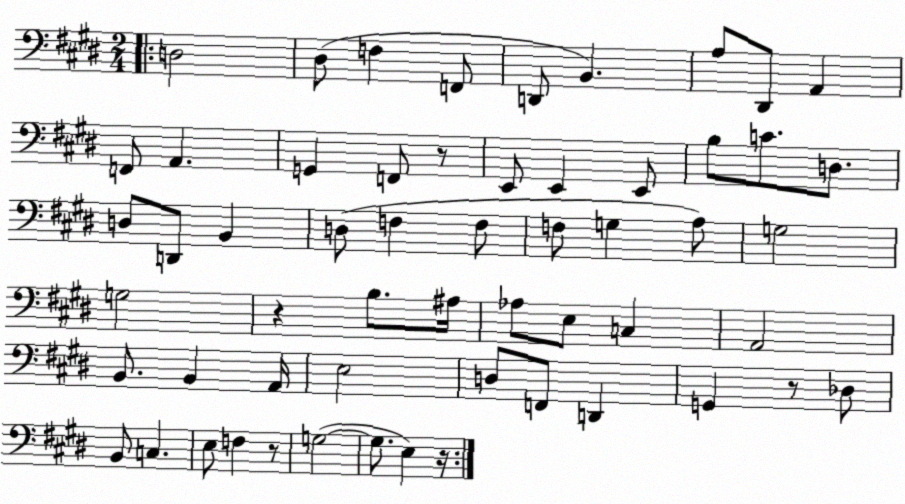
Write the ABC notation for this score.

X:1
T:
M:2/4
L:1/8
K:E clef=bass
|: =D,4 | (D, =F,2 =F,, | =D,, B,,3) | A, D,, A,,2 |
=F,, A,,3 | =G,,2 =F,, z | E,, E,,2 E,, | B, =C3/2 =D,3/2 |
=D, =D,, B,,2 | (=D, =F,2 =F, | =F, =G,2 A,) | =G,4 |
=G,4 | z2 B,3/2 ^A,/2 | _A, E, =C,2 | A,,4 |
B,,3/2 B,,2 A,,/2 | E,4 | =D, =F,, =D,,2 | =G,,2 z _D, |
B,, =C,3 | E, =F,2 z | (=G,4- | =G,3/2 E,2) z/2 :|